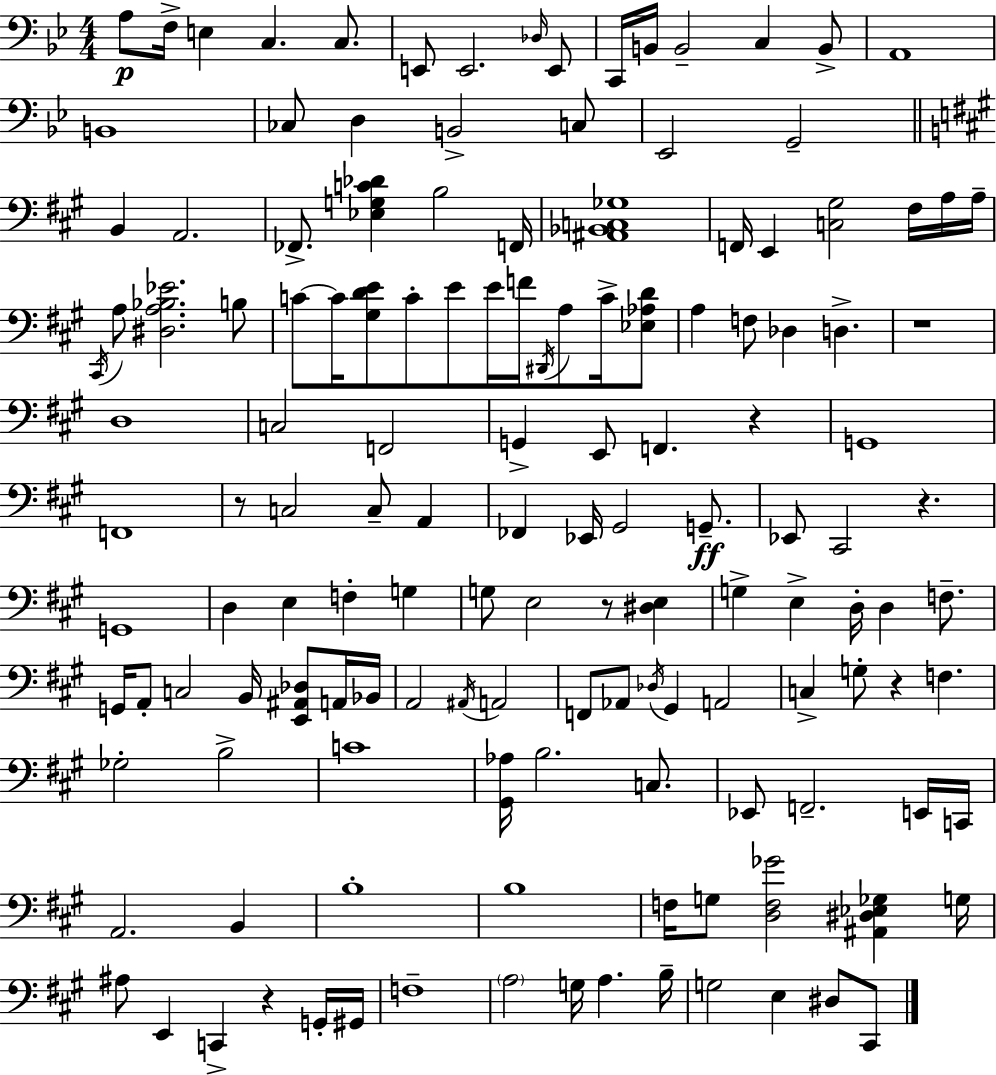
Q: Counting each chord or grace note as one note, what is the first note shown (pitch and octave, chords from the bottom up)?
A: A3